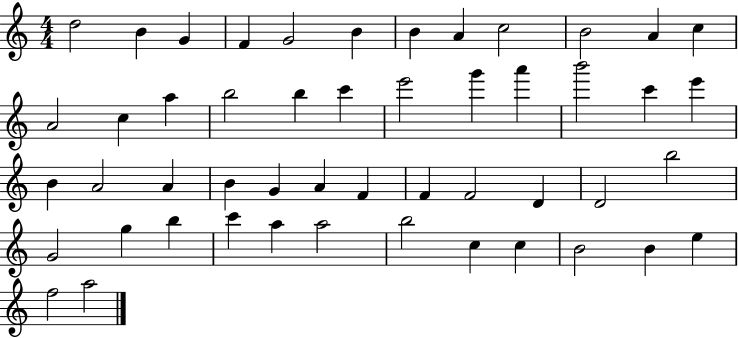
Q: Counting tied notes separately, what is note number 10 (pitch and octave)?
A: B4